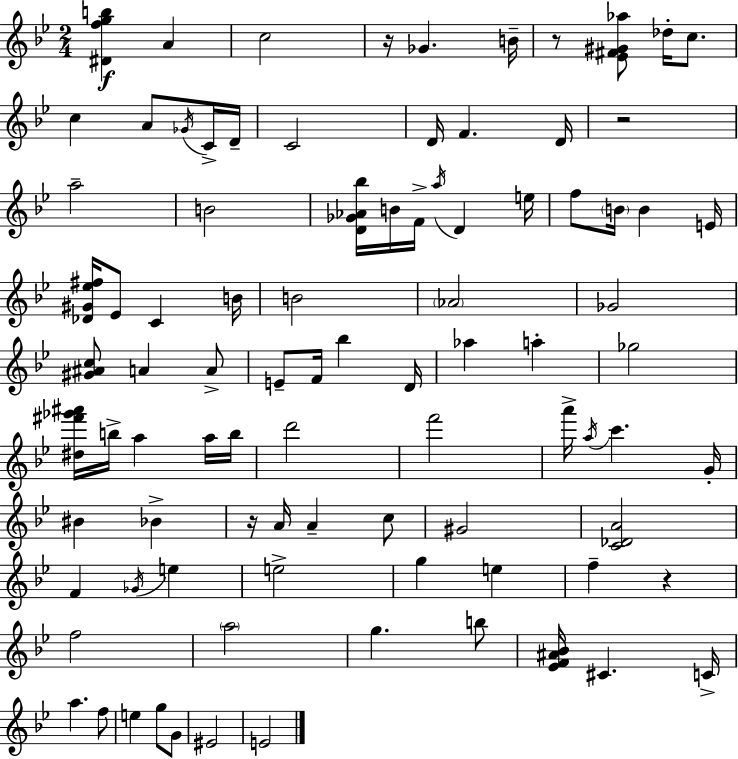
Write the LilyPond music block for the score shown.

{
  \clef treble
  \numericTimeSignature
  \time 2/4
  \key g \minor
  <dis' f'' g'' b''>4\f a'4 | c''2 | r16 ges'4. b'16-- | r8 <ees' fis' gis' aes''>8 des''16-. c''8. | \break c''4 a'8 \acciaccatura { ges'16 } c'16-> d'16-- | c'2 | d'16 f'4. d'16 | r2 | \break a''2-- | b'2 | <d' ges' aes' bes''>16 b'16 f'16-> \acciaccatura { a''16 } d'4 e''16 | f''8 \parenthesize b'16 b'4 e'16 | \break <des' gis' ees'' fis''>16 ees'8 c'4 b'16 | b'2 | \parenthesize aes'2 | ges'2 | \break <gis' ais' c''>8 a'4 a'8-> | e'8-- f'16 bes''4 d'16 | aes''4 a''4-. | ges''2 | \break <dis'' fis''' ges''' ais'''>16 b''16-> a''4 a''16 b''16 | d'''2 | f'''2 | a'''16-> \acciaccatura { a''16 } c'''4. g'16-. | \break bis'4 bes'4-> | r16 a'16 a'4-- c''8 | gis'2 | <c' des' a'>2 | \break f'4 \acciaccatura { ges'16 } e''4 | e''2-> | g''4 e''4 | f''4-- r4 | \break f''2 | \parenthesize a''2 | g''4. b''8 | <ees' f' ais' bes'>16 cis'4. c'16-> | \break a''4. f''8 | e''4 g''8 g'8 | eis'2 | e'2 | \break \bar "|."
}